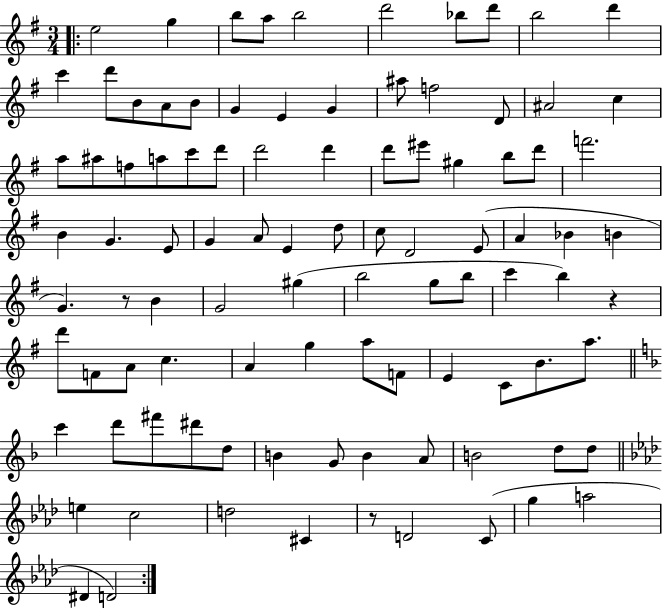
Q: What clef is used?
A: treble